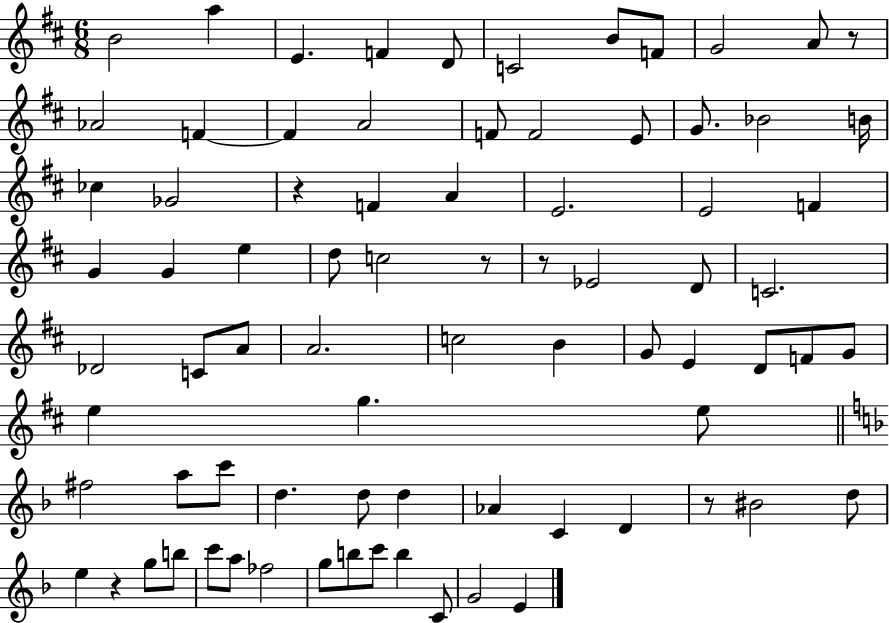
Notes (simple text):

B4/h A5/q E4/q. F4/q D4/e C4/h B4/e F4/e G4/h A4/e R/e Ab4/h F4/q F4/q A4/h F4/e F4/h E4/e G4/e. Bb4/h B4/s Cb5/q Gb4/h R/q F4/q A4/q E4/h. E4/h F4/q G4/q G4/q E5/q D5/e C5/h R/e R/e Eb4/h D4/e C4/h. Db4/h C4/e A4/e A4/h. C5/h B4/q G4/e E4/q D4/e F4/e G4/e E5/q G5/q. E5/e F#5/h A5/e C6/e D5/q. D5/e D5/q Ab4/q C4/q D4/q R/e B#4/h D5/e E5/q R/q G5/e B5/e C6/e A5/e Fb5/h G5/e B5/e C6/e B5/q C4/e G4/h E4/q